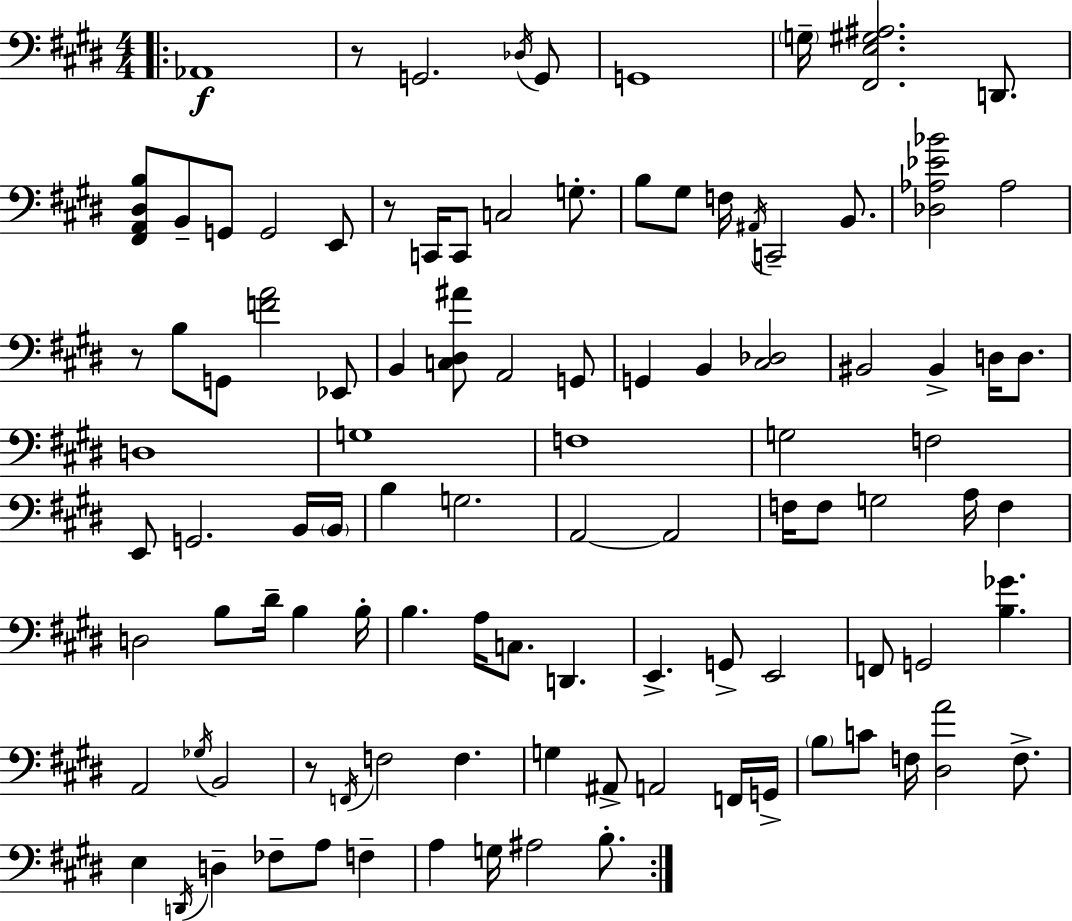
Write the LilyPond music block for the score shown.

{
  \clef bass
  \numericTimeSignature
  \time 4/4
  \key e \major
  \repeat volta 2 { \bar ".|:" aes,1\f | r8 g,2. \acciaccatura { des16 } g,8 | g,1 | \parenthesize g16-- <fis, e gis ais>2. d,8. | \break <fis, a, dis b>8 b,8-- g,8 g,2 e,8 | r8 c,16 c,8 c2 g8.-. | b8 gis8 f16 \acciaccatura { ais,16 } c,2-- b,8. | <des aes ees' bes'>2 aes2 | \break r8 b8 g,8 <f' a'>2 ees,8 | b,4 <c dis ais'>8 a,2 g,8 | g,4 b,4 <cis des>2 | bis,2 bis,4-> d16 d8. | \break d1 | g1 | f1 | g2 f2 | \break e,8 g,2. b,16 \parenthesize b,16 | b4 g2. | a,2~ a,2 | f16 f8 g2 a16 f4 | \break d2 b8 dis'16-- b4 b16-. | b4. a16 c8. d,4. | e,4.-> g,8-> e,2 | f,8 g,2 <b ges'>4. | \break a,2 \acciaccatura { ges16 } b,2 | r8 \acciaccatura { f,16 } f2 f4. | g4 ais,8-> a,2 f,16 g,16-> | \parenthesize b8 c'8 f16 <dis a'>2 f8.-> | \break e4 \acciaccatura { d,16 } d4-- fes8-- a8 f4-- | a4 g16 ais2 b8.-. | }
}